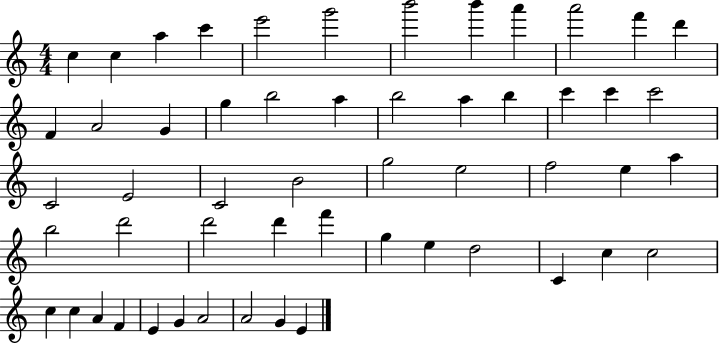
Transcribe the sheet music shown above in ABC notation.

X:1
T:
M:4/4
L:1/8
K:C
c2 c2 a2 c'2 | e'4 g'4 | b'4 b'2 a'2 | a'4 f'2 d'2 |
F2 A4 G2 | g2 b4 a2 | b4 a2 b2 | c'2 c'2 c'4 |
C4 E4 | C4 B4 | g4 e4 | f4 e2 a2 |
b4 d'4 | d'4 d'2 f'2 | g2 e2 d4 | C2 c2 c4 |
c2 c2 A2 F2 | E2 G2 A4 | A4 G2 E2 |]